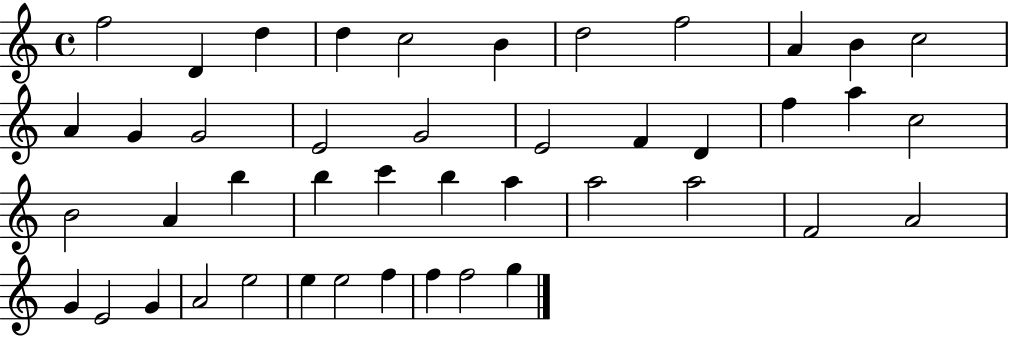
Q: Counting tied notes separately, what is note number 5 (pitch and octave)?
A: C5